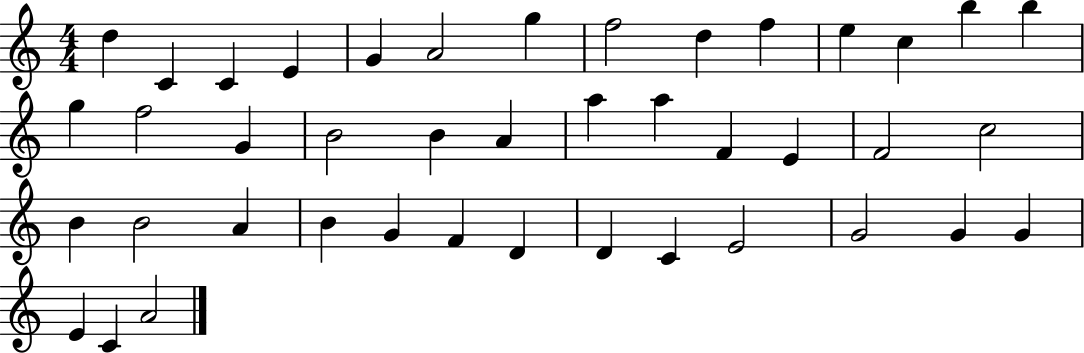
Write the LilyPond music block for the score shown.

{
  \clef treble
  \numericTimeSignature
  \time 4/4
  \key c \major
  d''4 c'4 c'4 e'4 | g'4 a'2 g''4 | f''2 d''4 f''4 | e''4 c''4 b''4 b''4 | \break g''4 f''2 g'4 | b'2 b'4 a'4 | a''4 a''4 f'4 e'4 | f'2 c''2 | \break b'4 b'2 a'4 | b'4 g'4 f'4 d'4 | d'4 c'4 e'2 | g'2 g'4 g'4 | \break e'4 c'4 a'2 | \bar "|."
}